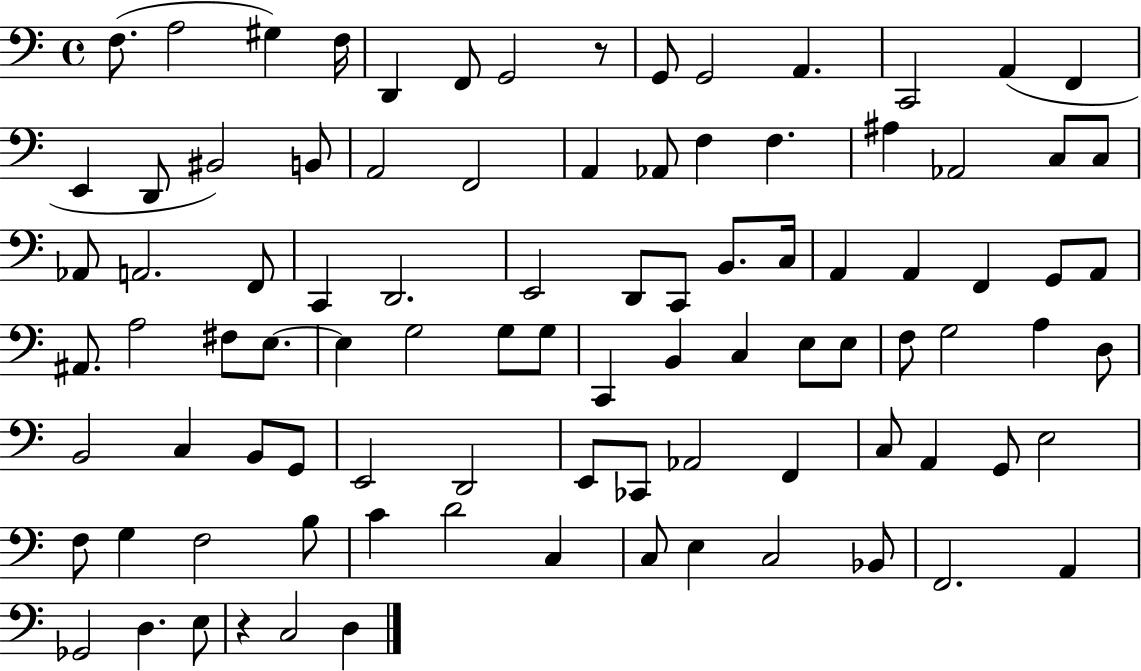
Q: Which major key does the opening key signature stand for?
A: C major